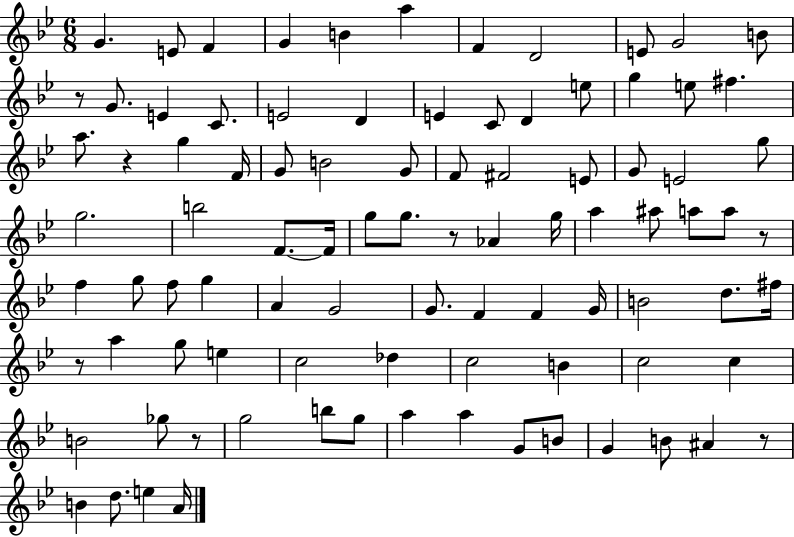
G4/q. E4/e F4/q G4/q B4/q A5/q F4/q D4/h E4/e G4/h B4/e R/e G4/e. E4/q C4/e. E4/h D4/q E4/q C4/e D4/q E5/e G5/q E5/e F#5/q. A5/e. R/q G5/q F4/s G4/e B4/h G4/e F4/e F#4/h E4/e G4/e E4/h G5/e G5/h. B5/h F4/e. F4/s G5/e G5/e. R/e Ab4/q G5/s A5/q A#5/e A5/e A5/e R/e F5/q G5/e F5/e G5/q A4/q G4/h G4/e. F4/q F4/q G4/s B4/h D5/e. F#5/s R/e A5/q G5/e E5/q C5/h Db5/q C5/h B4/q C5/h C5/q B4/h Gb5/e R/e G5/h B5/e G5/e A5/q A5/q G4/e B4/e G4/q B4/e A#4/q R/e B4/q D5/e. E5/q A4/s